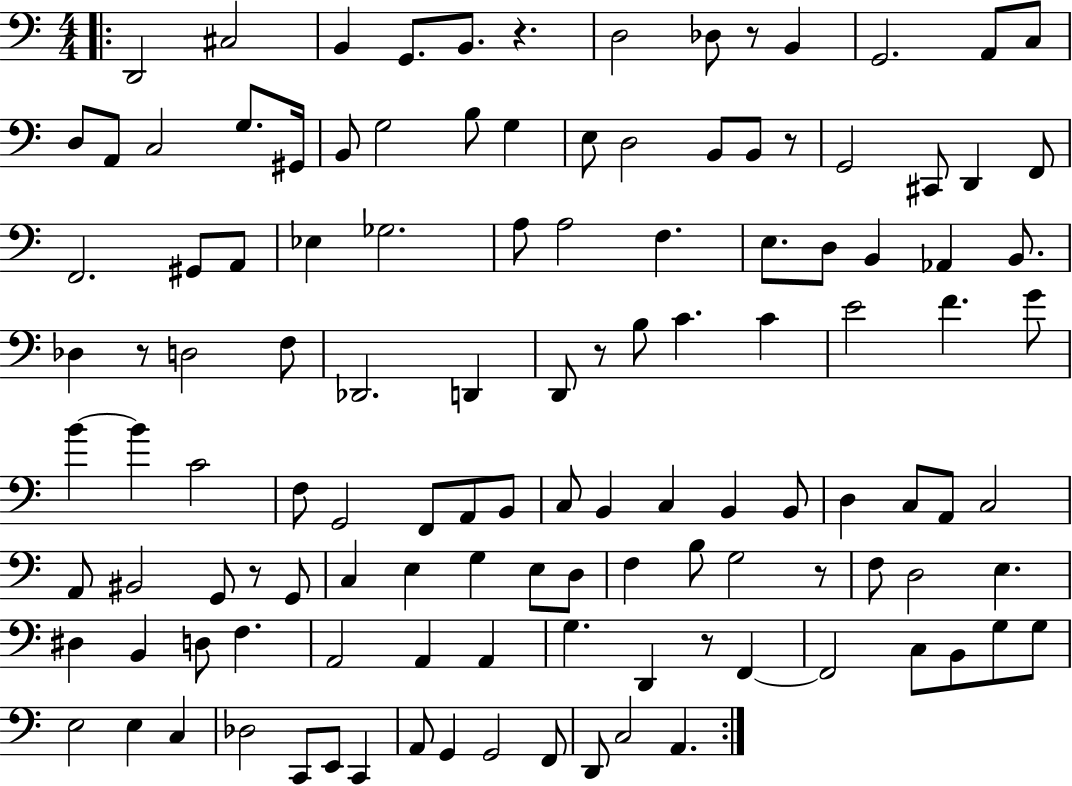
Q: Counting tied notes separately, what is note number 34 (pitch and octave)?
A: A3